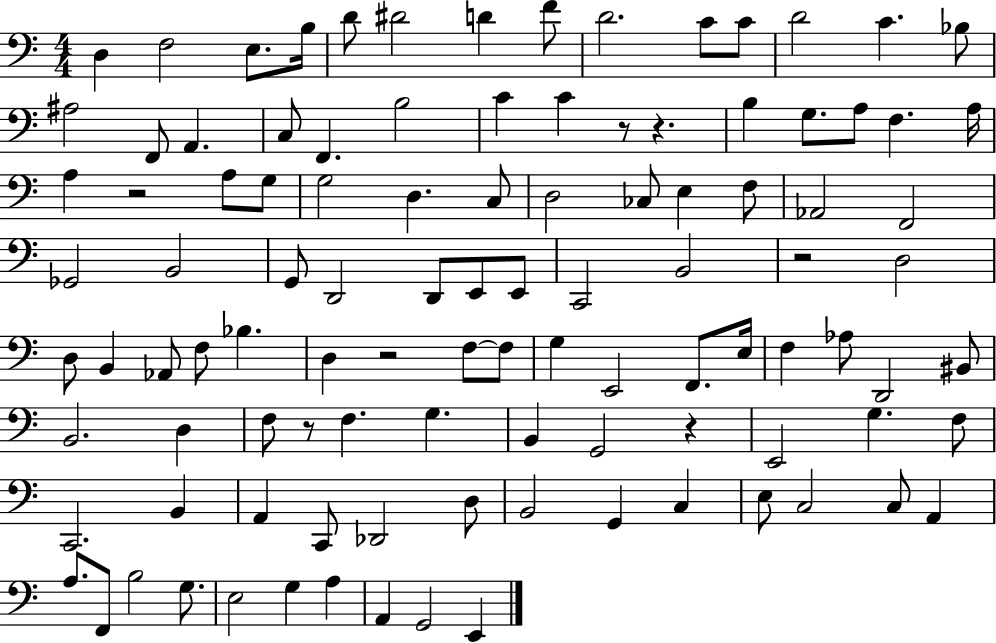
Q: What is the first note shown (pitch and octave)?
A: D3